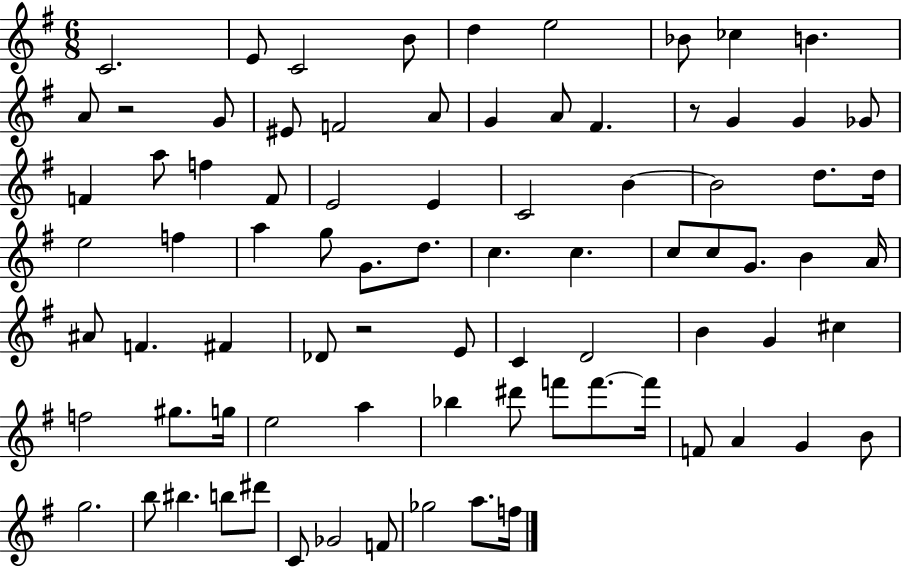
C4/h. E4/e C4/h B4/e D5/q E5/h Bb4/e Cb5/q B4/q. A4/e R/h G4/e E#4/e F4/h A4/e G4/q A4/e F#4/q. R/e G4/q G4/q Gb4/e F4/q A5/e F5/q F4/e E4/h E4/q C4/h B4/q B4/h D5/e. D5/s E5/h F5/q A5/q G5/e G4/e. D5/e. C5/q. C5/q. C5/e C5/e G4/e. B4/q A4/s A#4/e F4/q. F#4/q Db4/e R/h E4/e C4/q D4/h B4/q G4/q C#5/q F5/h G#5/e. G5/s E5/h A5/q Bb5/q D#6/e F6/e F6/e. F6/s F4/e A4/q G4/q B4/e G5/h. B5/e B#5/q. B5/e D#6/e C4/e Gb4/h F4/e Gb5/h A5/e. F5/s